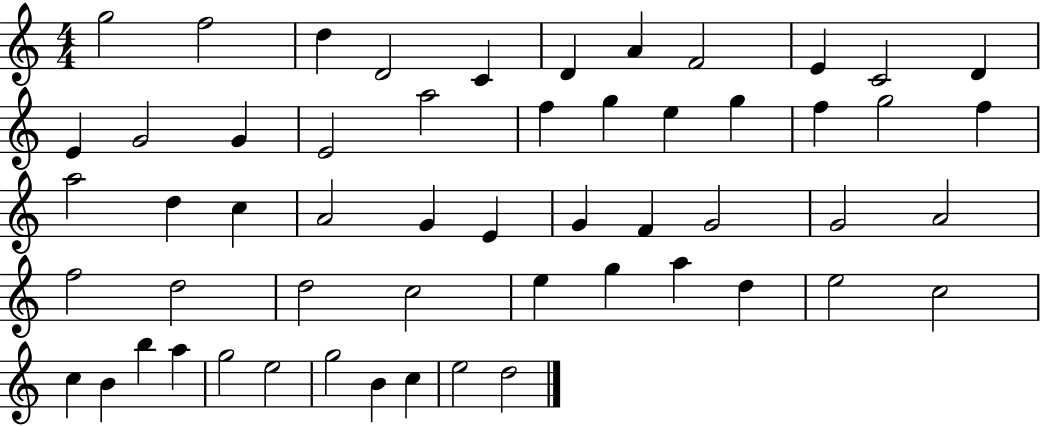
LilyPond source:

{
  \clef treble
  \numericTimeSignature
  \time 4/4
  \key c \major
  g''2 f''2 | d''4 d'2 c'4 | d'4 a'4 f'2 | e'4 c'2 d'4 | \break e'4 g'2 g'4 | e'2 a''2 | f''4 g''4 e''4 g''4 | f''4 g''2 f''4 | \break a''2 d''4 c''4 | a'2 g'4 e'4 | g'4 f'4 g'2 | g'2 a'2 | \break f''2 d''2 | d''2 c''2 | e''4 g''4 a''4 d''4 | e''2 c''2 | \break c''4 b'4 b''4 a''4 | g''2 e''2 | g''2 b'4 c''4 | e''2 d''2 | \break \bar "|."
}